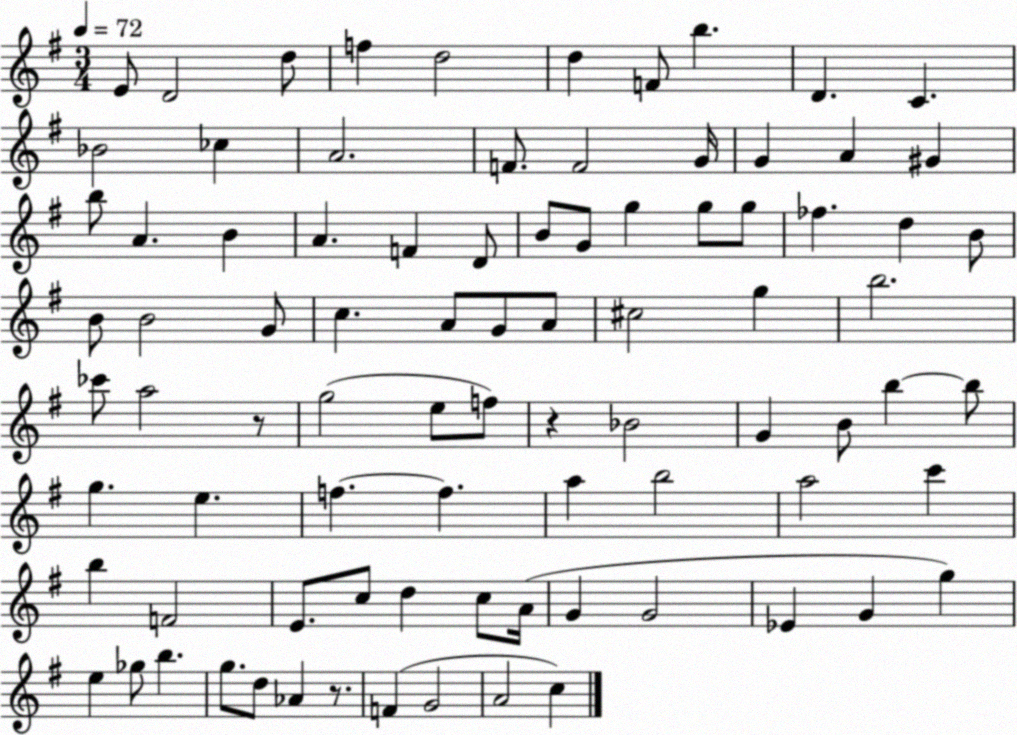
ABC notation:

X:1
T:
M:3/4
L:1/8
Q:1/4=72
K:G
E D4 d | =f2 d4 | d2 =F b3 | D3 C3 |
_B4 _c2 | A6 | =F3/2 =F4 G/2 | G2 A2 ^G2 |
b A3 B2 | A3 =F2 D | B G g2 g g | _f3 d2 B |
B B4 G | c3 A G A | ^c4 g2 | b6 |
_c' a4 z | (g4 e =f) | z2 _B4 | G2 B b2- b |
g3 e3 | =f3- =f3 | a2 b4 | a4 c'2 |
b2 =F4 | E3/2 c d2 c (A/2 | G2 G4 | _E2 G2 g2) |
e2 _g b3 | g3/2 d _A2 z3/2 | (=F2 G4 | A4 c2) |]